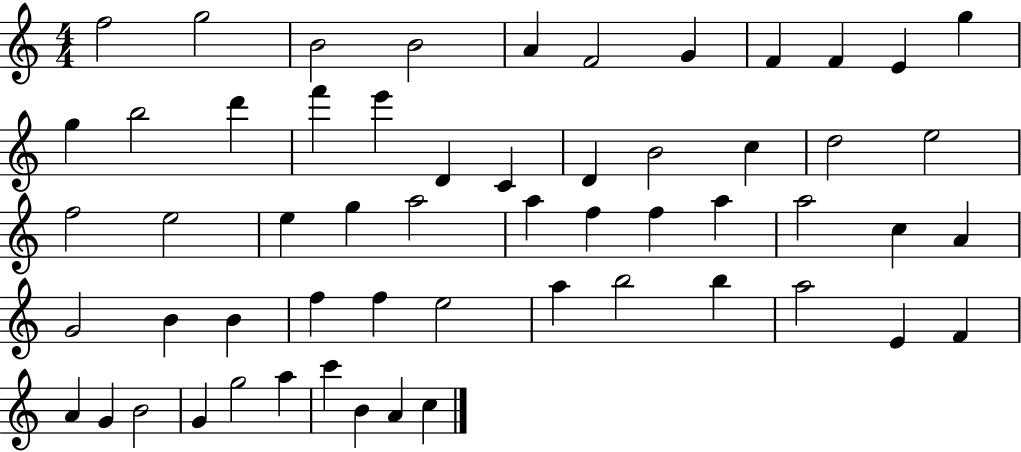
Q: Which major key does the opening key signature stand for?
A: C major